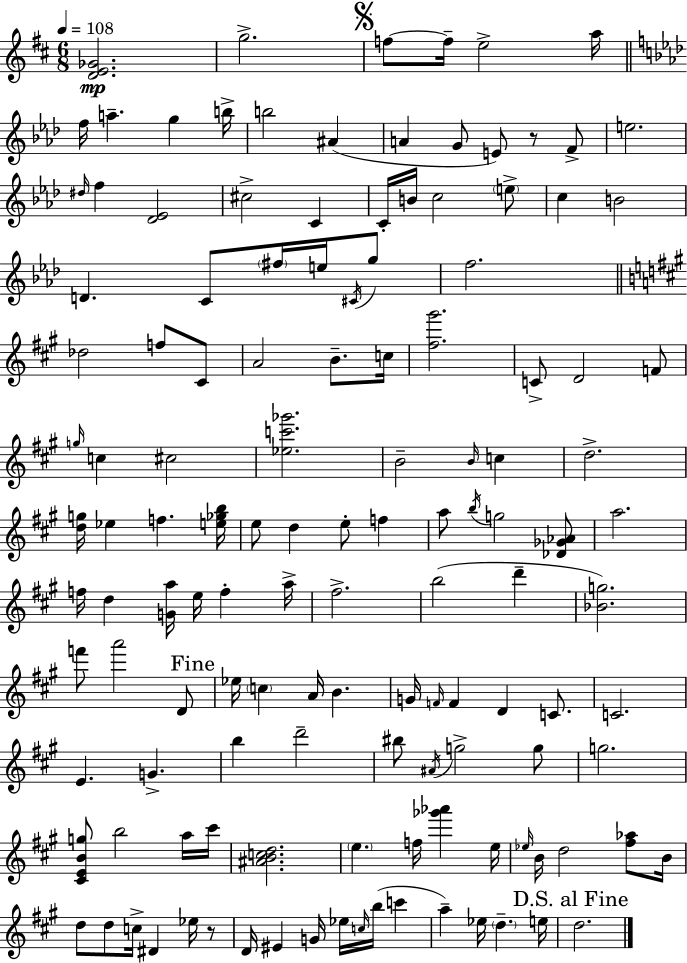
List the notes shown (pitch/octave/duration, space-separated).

[D4,E4,Gb4]/h. G5/h. F5/e F5/s E5/h A5/s F5/s A5/q. G5/q B5/s B5/h A#4/q A4/q G4/e E4/e R/e F4/e E5/h. {D#5/s} F5/q [Db4,Eb4]/h C#5/h C4/q C4/s B4/s C5/h E5/e C5/q B4/h D4/q. C4/e F#5/s E5/s {C#4/s} G5/e F5/h. Db5/h F5/e C#4/e A4/h B4/e. C5/s [F#5,G#6]/h. C4/e D4/h F4/e {G5/s} C5/q C#5/h [Eb5,C6,Gb6]/h. B4/h {B4/s} C5/q D5/h. [D5,G5]/s Eb5/q F5/q. [E5,Gb5,B5]/s E5/e D5/q E5/e F5/q A5/e {B5/s} G5/h [Db4,Gb4,Ab4]/e A5/h. F5/s D5/q [G4,A5]/s E5/s F5/q A5/s F#5/h. B5/h D6/q [Bb4,G5]/h. F6/e A6/h D4/e Eb5/s C5/q A4/s B4/q. G4/s {F4/s} F4/q D4/q C4/e. C4/h. E4/q. G4/q. B5/q D6/h B#5/e {A#4/s} G5/h G5/e G5/h. [C#4,E4,B4,G5]/e B5/h A5/s C#6/s [A#4,B4,C5,D5]/h. E5/q. F5/s [Gb6,Ab6]/q E5/s {Eb5/s} B4/s D5/h [F#5,Ab5]/e B4/s D5/e D5/e C5/s D#4/q Eb5/s R/e D4/s E#4/q G4/s Eb5/s {C5/s} B5/s C6/q A5/q Eb5/s D5/q. E5/s D5/h.